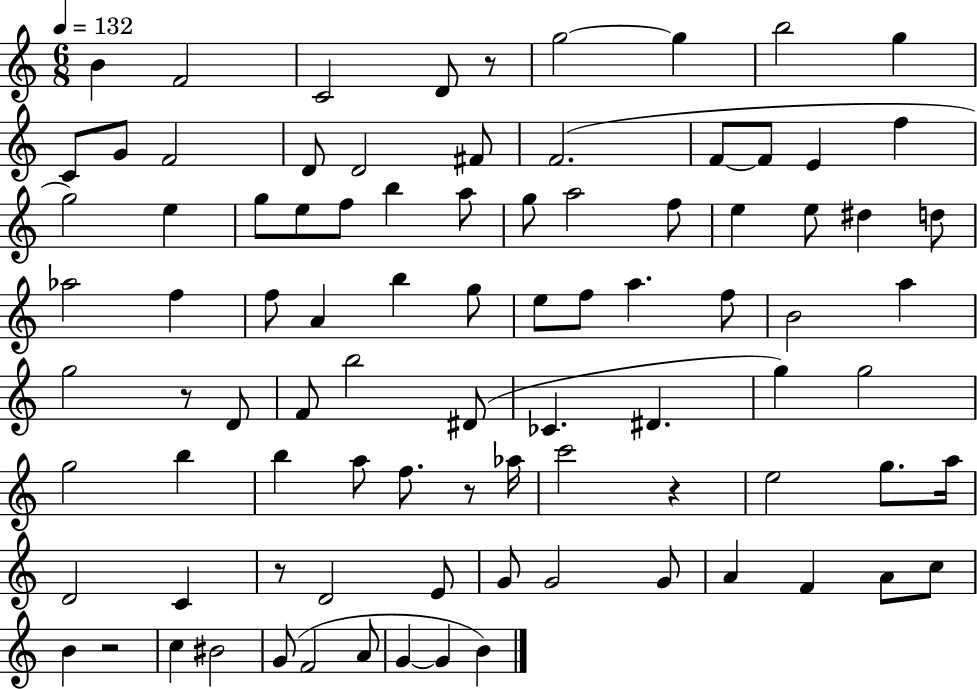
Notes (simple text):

B4/q F4/h C4/h D4/e R/e G5/h G5/q B5/h G5/q C4/e G4/e F4/h D4/e D4/h F#4/e F4/h. F4/e F4/e E4/q F5/q G5/h E5/q G5/e E5/e F5/e B5/q A5/e G5/e A5/h F5/e E5/q E5/e D#5/q D5/e Ab5/h F5/q F5/e A4/q B5/q G5/e E5/e F5/e A5/q. F5/e B4/h A5/q G5/h R/e D4/e F4/e B5/h D#4/e Cb4/q. D#4/q. G5/q G5/h G5/h B5/q B5/q A5/e F5/e. R/e Ab5/s C6/h R/q E5/h G5/e. A5/s D4/h C4/q R/e D4/h E4/e G4/e G4/h G4/e A4/q F4/q A4/e C5/e B4/q R/h C5/q B#4/h G4/e F4/h A4/e G4/q G4/q B4/q